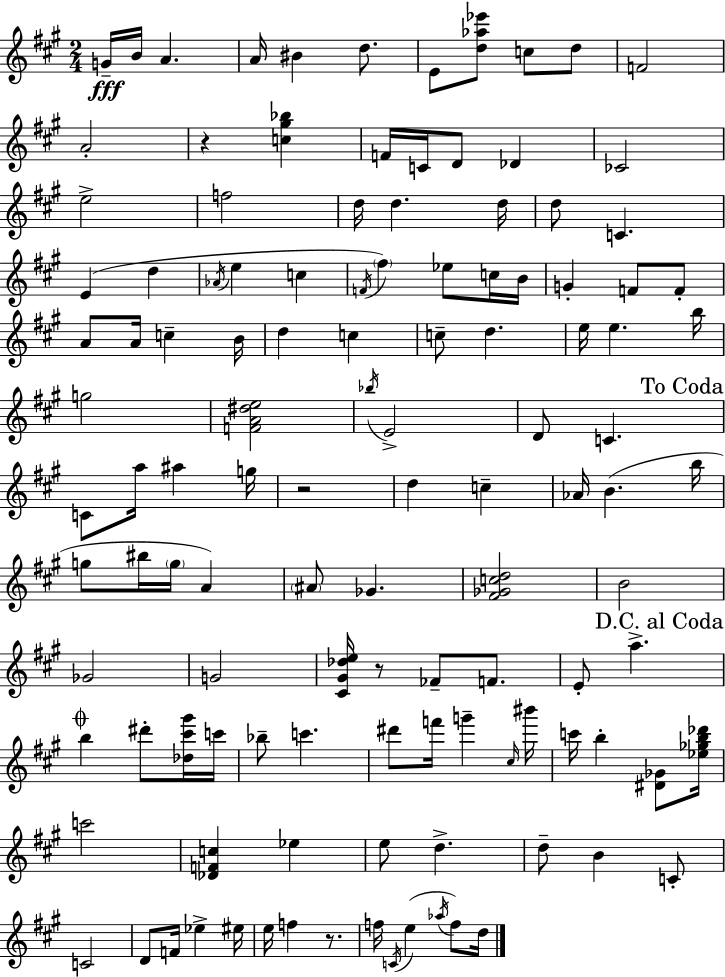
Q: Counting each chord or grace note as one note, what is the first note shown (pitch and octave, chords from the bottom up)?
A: G4